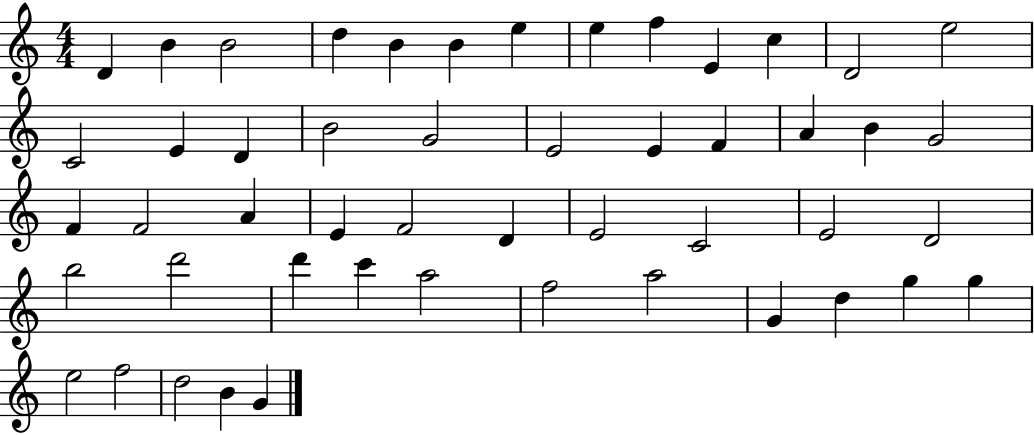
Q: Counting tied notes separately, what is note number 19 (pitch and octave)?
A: E4